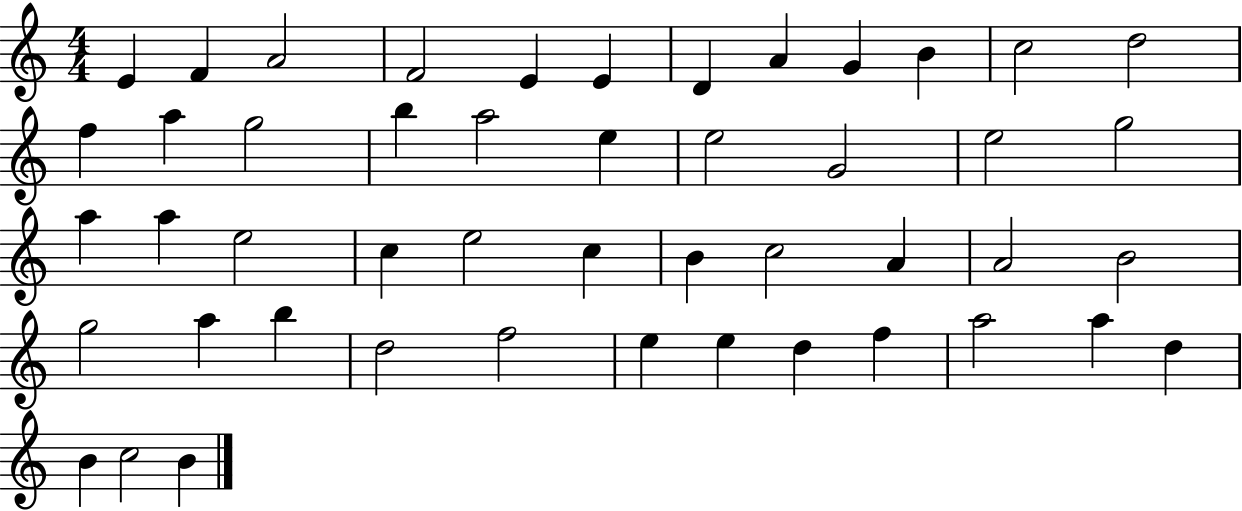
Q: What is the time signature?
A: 4/4